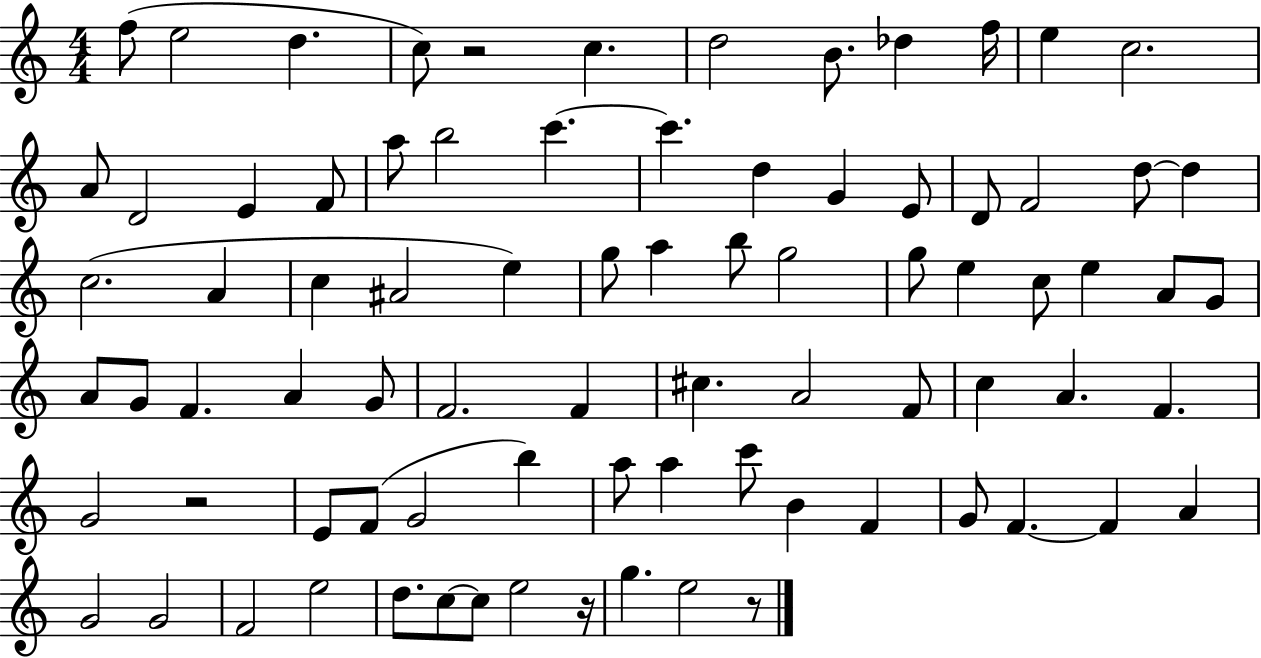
{
  \clef treble
  \numericTimeSignature
  \time 4/4
  \key c \major
  f''8( e''2 d''4. | c''8) r2 c''4. | d''2 b'8. des''4 f''16 | e''4 c''2. | \break a'8 d'2 e'4 f'8 | a''8 b''2 c'''4.~ | c'''4. d''4 g'4 e'8 | d'8 f'2 d''8~ d''4 | \break c''2.( a'4 | c''4 ais'2 e''4) | g''8 a''4 b''8 g''2 | g''8 e''4 c''8 e''4 a'8 g'8 | \break a'8 g'8 f'4. a'4 g'8 | f'2. f'4 | cis''4. a'2 f'8 | c''4 a'4. f'4. | \break g'2 r2 | e'8 f'8( g'2 b''4) | a''8 a''4 c'''8 b'4 f'4 | g'8 f'4.~ f'4 a'4 | \break g'2 g'2 | f'2 e''2 | d''8. c''8~ c''8 e''2 r16 | g''4. e''2 r8 | \break \bar "|."
}